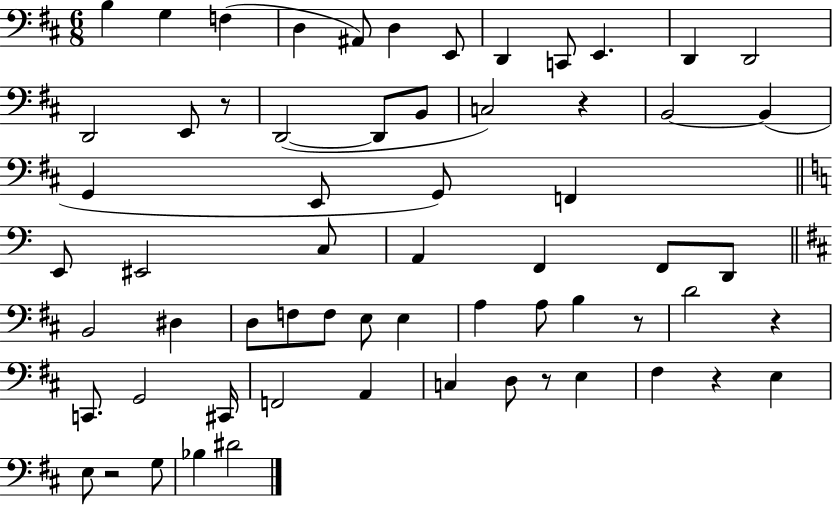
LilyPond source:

{
  \clef bass
  \numericTimeSignature
  \time 6/8
  \key d \major
  b4 g4 f4( | d4 ais,8) d4 e,8 | d,4 c,8 e,4. | d,4 d,2 | \break d,2 e,8 r8 | d,2~( d,8 b,8 | c2) r4 | b,2~ b,4( | \break g,4 e,8 g,8) f,4 | \bar "||" \break \key c \major e,8 eis,2 c8 | a,4 f,4 f,8 d,8 | \bar "||" \break \key b \minor b,2 dis4 | d8 f8 f8 e8 e4 | a4 a8 b4 r8 | d'2 r4 | \break c,8. g,2 cis,16 | f,2 a,4 | c4 d8 r8 e4 | fis4 r4 e4 | \break e8 r2 g8 | bes4 dis'2 | \bar "|."
}